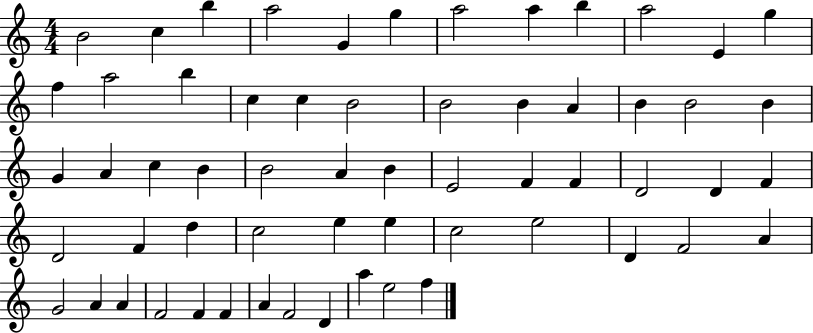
{
  \clef treble
  \numericTimeSignature
  \time 4/4
  \key c \major
  b'2 c''4 b''4 | a''2 g'4 g''4 | a''2 a''4 b''4 | a''2 e'4 g''4 | \break f''4 a''2 b''4 | c''4 c''4 b'2 | b'2 b'4 a'4 | b'4 b'2 b'4 | \break g'4 a'4 c''4 b'4 | b'2 a'4 b'4 | e'2 f'4 f'4 | d'2 d'4 f'4 | \break d'2 f'4 d''4 | c''2 e''4 e''4 | c''2 e''2 | d'4 f'2 a'4 | \break g'2 a'4 a'4 | f'2 f'4 f'4 | a'4 f'2 d'4 | a''4 e''2 f''4 | \break \bar "|."
}